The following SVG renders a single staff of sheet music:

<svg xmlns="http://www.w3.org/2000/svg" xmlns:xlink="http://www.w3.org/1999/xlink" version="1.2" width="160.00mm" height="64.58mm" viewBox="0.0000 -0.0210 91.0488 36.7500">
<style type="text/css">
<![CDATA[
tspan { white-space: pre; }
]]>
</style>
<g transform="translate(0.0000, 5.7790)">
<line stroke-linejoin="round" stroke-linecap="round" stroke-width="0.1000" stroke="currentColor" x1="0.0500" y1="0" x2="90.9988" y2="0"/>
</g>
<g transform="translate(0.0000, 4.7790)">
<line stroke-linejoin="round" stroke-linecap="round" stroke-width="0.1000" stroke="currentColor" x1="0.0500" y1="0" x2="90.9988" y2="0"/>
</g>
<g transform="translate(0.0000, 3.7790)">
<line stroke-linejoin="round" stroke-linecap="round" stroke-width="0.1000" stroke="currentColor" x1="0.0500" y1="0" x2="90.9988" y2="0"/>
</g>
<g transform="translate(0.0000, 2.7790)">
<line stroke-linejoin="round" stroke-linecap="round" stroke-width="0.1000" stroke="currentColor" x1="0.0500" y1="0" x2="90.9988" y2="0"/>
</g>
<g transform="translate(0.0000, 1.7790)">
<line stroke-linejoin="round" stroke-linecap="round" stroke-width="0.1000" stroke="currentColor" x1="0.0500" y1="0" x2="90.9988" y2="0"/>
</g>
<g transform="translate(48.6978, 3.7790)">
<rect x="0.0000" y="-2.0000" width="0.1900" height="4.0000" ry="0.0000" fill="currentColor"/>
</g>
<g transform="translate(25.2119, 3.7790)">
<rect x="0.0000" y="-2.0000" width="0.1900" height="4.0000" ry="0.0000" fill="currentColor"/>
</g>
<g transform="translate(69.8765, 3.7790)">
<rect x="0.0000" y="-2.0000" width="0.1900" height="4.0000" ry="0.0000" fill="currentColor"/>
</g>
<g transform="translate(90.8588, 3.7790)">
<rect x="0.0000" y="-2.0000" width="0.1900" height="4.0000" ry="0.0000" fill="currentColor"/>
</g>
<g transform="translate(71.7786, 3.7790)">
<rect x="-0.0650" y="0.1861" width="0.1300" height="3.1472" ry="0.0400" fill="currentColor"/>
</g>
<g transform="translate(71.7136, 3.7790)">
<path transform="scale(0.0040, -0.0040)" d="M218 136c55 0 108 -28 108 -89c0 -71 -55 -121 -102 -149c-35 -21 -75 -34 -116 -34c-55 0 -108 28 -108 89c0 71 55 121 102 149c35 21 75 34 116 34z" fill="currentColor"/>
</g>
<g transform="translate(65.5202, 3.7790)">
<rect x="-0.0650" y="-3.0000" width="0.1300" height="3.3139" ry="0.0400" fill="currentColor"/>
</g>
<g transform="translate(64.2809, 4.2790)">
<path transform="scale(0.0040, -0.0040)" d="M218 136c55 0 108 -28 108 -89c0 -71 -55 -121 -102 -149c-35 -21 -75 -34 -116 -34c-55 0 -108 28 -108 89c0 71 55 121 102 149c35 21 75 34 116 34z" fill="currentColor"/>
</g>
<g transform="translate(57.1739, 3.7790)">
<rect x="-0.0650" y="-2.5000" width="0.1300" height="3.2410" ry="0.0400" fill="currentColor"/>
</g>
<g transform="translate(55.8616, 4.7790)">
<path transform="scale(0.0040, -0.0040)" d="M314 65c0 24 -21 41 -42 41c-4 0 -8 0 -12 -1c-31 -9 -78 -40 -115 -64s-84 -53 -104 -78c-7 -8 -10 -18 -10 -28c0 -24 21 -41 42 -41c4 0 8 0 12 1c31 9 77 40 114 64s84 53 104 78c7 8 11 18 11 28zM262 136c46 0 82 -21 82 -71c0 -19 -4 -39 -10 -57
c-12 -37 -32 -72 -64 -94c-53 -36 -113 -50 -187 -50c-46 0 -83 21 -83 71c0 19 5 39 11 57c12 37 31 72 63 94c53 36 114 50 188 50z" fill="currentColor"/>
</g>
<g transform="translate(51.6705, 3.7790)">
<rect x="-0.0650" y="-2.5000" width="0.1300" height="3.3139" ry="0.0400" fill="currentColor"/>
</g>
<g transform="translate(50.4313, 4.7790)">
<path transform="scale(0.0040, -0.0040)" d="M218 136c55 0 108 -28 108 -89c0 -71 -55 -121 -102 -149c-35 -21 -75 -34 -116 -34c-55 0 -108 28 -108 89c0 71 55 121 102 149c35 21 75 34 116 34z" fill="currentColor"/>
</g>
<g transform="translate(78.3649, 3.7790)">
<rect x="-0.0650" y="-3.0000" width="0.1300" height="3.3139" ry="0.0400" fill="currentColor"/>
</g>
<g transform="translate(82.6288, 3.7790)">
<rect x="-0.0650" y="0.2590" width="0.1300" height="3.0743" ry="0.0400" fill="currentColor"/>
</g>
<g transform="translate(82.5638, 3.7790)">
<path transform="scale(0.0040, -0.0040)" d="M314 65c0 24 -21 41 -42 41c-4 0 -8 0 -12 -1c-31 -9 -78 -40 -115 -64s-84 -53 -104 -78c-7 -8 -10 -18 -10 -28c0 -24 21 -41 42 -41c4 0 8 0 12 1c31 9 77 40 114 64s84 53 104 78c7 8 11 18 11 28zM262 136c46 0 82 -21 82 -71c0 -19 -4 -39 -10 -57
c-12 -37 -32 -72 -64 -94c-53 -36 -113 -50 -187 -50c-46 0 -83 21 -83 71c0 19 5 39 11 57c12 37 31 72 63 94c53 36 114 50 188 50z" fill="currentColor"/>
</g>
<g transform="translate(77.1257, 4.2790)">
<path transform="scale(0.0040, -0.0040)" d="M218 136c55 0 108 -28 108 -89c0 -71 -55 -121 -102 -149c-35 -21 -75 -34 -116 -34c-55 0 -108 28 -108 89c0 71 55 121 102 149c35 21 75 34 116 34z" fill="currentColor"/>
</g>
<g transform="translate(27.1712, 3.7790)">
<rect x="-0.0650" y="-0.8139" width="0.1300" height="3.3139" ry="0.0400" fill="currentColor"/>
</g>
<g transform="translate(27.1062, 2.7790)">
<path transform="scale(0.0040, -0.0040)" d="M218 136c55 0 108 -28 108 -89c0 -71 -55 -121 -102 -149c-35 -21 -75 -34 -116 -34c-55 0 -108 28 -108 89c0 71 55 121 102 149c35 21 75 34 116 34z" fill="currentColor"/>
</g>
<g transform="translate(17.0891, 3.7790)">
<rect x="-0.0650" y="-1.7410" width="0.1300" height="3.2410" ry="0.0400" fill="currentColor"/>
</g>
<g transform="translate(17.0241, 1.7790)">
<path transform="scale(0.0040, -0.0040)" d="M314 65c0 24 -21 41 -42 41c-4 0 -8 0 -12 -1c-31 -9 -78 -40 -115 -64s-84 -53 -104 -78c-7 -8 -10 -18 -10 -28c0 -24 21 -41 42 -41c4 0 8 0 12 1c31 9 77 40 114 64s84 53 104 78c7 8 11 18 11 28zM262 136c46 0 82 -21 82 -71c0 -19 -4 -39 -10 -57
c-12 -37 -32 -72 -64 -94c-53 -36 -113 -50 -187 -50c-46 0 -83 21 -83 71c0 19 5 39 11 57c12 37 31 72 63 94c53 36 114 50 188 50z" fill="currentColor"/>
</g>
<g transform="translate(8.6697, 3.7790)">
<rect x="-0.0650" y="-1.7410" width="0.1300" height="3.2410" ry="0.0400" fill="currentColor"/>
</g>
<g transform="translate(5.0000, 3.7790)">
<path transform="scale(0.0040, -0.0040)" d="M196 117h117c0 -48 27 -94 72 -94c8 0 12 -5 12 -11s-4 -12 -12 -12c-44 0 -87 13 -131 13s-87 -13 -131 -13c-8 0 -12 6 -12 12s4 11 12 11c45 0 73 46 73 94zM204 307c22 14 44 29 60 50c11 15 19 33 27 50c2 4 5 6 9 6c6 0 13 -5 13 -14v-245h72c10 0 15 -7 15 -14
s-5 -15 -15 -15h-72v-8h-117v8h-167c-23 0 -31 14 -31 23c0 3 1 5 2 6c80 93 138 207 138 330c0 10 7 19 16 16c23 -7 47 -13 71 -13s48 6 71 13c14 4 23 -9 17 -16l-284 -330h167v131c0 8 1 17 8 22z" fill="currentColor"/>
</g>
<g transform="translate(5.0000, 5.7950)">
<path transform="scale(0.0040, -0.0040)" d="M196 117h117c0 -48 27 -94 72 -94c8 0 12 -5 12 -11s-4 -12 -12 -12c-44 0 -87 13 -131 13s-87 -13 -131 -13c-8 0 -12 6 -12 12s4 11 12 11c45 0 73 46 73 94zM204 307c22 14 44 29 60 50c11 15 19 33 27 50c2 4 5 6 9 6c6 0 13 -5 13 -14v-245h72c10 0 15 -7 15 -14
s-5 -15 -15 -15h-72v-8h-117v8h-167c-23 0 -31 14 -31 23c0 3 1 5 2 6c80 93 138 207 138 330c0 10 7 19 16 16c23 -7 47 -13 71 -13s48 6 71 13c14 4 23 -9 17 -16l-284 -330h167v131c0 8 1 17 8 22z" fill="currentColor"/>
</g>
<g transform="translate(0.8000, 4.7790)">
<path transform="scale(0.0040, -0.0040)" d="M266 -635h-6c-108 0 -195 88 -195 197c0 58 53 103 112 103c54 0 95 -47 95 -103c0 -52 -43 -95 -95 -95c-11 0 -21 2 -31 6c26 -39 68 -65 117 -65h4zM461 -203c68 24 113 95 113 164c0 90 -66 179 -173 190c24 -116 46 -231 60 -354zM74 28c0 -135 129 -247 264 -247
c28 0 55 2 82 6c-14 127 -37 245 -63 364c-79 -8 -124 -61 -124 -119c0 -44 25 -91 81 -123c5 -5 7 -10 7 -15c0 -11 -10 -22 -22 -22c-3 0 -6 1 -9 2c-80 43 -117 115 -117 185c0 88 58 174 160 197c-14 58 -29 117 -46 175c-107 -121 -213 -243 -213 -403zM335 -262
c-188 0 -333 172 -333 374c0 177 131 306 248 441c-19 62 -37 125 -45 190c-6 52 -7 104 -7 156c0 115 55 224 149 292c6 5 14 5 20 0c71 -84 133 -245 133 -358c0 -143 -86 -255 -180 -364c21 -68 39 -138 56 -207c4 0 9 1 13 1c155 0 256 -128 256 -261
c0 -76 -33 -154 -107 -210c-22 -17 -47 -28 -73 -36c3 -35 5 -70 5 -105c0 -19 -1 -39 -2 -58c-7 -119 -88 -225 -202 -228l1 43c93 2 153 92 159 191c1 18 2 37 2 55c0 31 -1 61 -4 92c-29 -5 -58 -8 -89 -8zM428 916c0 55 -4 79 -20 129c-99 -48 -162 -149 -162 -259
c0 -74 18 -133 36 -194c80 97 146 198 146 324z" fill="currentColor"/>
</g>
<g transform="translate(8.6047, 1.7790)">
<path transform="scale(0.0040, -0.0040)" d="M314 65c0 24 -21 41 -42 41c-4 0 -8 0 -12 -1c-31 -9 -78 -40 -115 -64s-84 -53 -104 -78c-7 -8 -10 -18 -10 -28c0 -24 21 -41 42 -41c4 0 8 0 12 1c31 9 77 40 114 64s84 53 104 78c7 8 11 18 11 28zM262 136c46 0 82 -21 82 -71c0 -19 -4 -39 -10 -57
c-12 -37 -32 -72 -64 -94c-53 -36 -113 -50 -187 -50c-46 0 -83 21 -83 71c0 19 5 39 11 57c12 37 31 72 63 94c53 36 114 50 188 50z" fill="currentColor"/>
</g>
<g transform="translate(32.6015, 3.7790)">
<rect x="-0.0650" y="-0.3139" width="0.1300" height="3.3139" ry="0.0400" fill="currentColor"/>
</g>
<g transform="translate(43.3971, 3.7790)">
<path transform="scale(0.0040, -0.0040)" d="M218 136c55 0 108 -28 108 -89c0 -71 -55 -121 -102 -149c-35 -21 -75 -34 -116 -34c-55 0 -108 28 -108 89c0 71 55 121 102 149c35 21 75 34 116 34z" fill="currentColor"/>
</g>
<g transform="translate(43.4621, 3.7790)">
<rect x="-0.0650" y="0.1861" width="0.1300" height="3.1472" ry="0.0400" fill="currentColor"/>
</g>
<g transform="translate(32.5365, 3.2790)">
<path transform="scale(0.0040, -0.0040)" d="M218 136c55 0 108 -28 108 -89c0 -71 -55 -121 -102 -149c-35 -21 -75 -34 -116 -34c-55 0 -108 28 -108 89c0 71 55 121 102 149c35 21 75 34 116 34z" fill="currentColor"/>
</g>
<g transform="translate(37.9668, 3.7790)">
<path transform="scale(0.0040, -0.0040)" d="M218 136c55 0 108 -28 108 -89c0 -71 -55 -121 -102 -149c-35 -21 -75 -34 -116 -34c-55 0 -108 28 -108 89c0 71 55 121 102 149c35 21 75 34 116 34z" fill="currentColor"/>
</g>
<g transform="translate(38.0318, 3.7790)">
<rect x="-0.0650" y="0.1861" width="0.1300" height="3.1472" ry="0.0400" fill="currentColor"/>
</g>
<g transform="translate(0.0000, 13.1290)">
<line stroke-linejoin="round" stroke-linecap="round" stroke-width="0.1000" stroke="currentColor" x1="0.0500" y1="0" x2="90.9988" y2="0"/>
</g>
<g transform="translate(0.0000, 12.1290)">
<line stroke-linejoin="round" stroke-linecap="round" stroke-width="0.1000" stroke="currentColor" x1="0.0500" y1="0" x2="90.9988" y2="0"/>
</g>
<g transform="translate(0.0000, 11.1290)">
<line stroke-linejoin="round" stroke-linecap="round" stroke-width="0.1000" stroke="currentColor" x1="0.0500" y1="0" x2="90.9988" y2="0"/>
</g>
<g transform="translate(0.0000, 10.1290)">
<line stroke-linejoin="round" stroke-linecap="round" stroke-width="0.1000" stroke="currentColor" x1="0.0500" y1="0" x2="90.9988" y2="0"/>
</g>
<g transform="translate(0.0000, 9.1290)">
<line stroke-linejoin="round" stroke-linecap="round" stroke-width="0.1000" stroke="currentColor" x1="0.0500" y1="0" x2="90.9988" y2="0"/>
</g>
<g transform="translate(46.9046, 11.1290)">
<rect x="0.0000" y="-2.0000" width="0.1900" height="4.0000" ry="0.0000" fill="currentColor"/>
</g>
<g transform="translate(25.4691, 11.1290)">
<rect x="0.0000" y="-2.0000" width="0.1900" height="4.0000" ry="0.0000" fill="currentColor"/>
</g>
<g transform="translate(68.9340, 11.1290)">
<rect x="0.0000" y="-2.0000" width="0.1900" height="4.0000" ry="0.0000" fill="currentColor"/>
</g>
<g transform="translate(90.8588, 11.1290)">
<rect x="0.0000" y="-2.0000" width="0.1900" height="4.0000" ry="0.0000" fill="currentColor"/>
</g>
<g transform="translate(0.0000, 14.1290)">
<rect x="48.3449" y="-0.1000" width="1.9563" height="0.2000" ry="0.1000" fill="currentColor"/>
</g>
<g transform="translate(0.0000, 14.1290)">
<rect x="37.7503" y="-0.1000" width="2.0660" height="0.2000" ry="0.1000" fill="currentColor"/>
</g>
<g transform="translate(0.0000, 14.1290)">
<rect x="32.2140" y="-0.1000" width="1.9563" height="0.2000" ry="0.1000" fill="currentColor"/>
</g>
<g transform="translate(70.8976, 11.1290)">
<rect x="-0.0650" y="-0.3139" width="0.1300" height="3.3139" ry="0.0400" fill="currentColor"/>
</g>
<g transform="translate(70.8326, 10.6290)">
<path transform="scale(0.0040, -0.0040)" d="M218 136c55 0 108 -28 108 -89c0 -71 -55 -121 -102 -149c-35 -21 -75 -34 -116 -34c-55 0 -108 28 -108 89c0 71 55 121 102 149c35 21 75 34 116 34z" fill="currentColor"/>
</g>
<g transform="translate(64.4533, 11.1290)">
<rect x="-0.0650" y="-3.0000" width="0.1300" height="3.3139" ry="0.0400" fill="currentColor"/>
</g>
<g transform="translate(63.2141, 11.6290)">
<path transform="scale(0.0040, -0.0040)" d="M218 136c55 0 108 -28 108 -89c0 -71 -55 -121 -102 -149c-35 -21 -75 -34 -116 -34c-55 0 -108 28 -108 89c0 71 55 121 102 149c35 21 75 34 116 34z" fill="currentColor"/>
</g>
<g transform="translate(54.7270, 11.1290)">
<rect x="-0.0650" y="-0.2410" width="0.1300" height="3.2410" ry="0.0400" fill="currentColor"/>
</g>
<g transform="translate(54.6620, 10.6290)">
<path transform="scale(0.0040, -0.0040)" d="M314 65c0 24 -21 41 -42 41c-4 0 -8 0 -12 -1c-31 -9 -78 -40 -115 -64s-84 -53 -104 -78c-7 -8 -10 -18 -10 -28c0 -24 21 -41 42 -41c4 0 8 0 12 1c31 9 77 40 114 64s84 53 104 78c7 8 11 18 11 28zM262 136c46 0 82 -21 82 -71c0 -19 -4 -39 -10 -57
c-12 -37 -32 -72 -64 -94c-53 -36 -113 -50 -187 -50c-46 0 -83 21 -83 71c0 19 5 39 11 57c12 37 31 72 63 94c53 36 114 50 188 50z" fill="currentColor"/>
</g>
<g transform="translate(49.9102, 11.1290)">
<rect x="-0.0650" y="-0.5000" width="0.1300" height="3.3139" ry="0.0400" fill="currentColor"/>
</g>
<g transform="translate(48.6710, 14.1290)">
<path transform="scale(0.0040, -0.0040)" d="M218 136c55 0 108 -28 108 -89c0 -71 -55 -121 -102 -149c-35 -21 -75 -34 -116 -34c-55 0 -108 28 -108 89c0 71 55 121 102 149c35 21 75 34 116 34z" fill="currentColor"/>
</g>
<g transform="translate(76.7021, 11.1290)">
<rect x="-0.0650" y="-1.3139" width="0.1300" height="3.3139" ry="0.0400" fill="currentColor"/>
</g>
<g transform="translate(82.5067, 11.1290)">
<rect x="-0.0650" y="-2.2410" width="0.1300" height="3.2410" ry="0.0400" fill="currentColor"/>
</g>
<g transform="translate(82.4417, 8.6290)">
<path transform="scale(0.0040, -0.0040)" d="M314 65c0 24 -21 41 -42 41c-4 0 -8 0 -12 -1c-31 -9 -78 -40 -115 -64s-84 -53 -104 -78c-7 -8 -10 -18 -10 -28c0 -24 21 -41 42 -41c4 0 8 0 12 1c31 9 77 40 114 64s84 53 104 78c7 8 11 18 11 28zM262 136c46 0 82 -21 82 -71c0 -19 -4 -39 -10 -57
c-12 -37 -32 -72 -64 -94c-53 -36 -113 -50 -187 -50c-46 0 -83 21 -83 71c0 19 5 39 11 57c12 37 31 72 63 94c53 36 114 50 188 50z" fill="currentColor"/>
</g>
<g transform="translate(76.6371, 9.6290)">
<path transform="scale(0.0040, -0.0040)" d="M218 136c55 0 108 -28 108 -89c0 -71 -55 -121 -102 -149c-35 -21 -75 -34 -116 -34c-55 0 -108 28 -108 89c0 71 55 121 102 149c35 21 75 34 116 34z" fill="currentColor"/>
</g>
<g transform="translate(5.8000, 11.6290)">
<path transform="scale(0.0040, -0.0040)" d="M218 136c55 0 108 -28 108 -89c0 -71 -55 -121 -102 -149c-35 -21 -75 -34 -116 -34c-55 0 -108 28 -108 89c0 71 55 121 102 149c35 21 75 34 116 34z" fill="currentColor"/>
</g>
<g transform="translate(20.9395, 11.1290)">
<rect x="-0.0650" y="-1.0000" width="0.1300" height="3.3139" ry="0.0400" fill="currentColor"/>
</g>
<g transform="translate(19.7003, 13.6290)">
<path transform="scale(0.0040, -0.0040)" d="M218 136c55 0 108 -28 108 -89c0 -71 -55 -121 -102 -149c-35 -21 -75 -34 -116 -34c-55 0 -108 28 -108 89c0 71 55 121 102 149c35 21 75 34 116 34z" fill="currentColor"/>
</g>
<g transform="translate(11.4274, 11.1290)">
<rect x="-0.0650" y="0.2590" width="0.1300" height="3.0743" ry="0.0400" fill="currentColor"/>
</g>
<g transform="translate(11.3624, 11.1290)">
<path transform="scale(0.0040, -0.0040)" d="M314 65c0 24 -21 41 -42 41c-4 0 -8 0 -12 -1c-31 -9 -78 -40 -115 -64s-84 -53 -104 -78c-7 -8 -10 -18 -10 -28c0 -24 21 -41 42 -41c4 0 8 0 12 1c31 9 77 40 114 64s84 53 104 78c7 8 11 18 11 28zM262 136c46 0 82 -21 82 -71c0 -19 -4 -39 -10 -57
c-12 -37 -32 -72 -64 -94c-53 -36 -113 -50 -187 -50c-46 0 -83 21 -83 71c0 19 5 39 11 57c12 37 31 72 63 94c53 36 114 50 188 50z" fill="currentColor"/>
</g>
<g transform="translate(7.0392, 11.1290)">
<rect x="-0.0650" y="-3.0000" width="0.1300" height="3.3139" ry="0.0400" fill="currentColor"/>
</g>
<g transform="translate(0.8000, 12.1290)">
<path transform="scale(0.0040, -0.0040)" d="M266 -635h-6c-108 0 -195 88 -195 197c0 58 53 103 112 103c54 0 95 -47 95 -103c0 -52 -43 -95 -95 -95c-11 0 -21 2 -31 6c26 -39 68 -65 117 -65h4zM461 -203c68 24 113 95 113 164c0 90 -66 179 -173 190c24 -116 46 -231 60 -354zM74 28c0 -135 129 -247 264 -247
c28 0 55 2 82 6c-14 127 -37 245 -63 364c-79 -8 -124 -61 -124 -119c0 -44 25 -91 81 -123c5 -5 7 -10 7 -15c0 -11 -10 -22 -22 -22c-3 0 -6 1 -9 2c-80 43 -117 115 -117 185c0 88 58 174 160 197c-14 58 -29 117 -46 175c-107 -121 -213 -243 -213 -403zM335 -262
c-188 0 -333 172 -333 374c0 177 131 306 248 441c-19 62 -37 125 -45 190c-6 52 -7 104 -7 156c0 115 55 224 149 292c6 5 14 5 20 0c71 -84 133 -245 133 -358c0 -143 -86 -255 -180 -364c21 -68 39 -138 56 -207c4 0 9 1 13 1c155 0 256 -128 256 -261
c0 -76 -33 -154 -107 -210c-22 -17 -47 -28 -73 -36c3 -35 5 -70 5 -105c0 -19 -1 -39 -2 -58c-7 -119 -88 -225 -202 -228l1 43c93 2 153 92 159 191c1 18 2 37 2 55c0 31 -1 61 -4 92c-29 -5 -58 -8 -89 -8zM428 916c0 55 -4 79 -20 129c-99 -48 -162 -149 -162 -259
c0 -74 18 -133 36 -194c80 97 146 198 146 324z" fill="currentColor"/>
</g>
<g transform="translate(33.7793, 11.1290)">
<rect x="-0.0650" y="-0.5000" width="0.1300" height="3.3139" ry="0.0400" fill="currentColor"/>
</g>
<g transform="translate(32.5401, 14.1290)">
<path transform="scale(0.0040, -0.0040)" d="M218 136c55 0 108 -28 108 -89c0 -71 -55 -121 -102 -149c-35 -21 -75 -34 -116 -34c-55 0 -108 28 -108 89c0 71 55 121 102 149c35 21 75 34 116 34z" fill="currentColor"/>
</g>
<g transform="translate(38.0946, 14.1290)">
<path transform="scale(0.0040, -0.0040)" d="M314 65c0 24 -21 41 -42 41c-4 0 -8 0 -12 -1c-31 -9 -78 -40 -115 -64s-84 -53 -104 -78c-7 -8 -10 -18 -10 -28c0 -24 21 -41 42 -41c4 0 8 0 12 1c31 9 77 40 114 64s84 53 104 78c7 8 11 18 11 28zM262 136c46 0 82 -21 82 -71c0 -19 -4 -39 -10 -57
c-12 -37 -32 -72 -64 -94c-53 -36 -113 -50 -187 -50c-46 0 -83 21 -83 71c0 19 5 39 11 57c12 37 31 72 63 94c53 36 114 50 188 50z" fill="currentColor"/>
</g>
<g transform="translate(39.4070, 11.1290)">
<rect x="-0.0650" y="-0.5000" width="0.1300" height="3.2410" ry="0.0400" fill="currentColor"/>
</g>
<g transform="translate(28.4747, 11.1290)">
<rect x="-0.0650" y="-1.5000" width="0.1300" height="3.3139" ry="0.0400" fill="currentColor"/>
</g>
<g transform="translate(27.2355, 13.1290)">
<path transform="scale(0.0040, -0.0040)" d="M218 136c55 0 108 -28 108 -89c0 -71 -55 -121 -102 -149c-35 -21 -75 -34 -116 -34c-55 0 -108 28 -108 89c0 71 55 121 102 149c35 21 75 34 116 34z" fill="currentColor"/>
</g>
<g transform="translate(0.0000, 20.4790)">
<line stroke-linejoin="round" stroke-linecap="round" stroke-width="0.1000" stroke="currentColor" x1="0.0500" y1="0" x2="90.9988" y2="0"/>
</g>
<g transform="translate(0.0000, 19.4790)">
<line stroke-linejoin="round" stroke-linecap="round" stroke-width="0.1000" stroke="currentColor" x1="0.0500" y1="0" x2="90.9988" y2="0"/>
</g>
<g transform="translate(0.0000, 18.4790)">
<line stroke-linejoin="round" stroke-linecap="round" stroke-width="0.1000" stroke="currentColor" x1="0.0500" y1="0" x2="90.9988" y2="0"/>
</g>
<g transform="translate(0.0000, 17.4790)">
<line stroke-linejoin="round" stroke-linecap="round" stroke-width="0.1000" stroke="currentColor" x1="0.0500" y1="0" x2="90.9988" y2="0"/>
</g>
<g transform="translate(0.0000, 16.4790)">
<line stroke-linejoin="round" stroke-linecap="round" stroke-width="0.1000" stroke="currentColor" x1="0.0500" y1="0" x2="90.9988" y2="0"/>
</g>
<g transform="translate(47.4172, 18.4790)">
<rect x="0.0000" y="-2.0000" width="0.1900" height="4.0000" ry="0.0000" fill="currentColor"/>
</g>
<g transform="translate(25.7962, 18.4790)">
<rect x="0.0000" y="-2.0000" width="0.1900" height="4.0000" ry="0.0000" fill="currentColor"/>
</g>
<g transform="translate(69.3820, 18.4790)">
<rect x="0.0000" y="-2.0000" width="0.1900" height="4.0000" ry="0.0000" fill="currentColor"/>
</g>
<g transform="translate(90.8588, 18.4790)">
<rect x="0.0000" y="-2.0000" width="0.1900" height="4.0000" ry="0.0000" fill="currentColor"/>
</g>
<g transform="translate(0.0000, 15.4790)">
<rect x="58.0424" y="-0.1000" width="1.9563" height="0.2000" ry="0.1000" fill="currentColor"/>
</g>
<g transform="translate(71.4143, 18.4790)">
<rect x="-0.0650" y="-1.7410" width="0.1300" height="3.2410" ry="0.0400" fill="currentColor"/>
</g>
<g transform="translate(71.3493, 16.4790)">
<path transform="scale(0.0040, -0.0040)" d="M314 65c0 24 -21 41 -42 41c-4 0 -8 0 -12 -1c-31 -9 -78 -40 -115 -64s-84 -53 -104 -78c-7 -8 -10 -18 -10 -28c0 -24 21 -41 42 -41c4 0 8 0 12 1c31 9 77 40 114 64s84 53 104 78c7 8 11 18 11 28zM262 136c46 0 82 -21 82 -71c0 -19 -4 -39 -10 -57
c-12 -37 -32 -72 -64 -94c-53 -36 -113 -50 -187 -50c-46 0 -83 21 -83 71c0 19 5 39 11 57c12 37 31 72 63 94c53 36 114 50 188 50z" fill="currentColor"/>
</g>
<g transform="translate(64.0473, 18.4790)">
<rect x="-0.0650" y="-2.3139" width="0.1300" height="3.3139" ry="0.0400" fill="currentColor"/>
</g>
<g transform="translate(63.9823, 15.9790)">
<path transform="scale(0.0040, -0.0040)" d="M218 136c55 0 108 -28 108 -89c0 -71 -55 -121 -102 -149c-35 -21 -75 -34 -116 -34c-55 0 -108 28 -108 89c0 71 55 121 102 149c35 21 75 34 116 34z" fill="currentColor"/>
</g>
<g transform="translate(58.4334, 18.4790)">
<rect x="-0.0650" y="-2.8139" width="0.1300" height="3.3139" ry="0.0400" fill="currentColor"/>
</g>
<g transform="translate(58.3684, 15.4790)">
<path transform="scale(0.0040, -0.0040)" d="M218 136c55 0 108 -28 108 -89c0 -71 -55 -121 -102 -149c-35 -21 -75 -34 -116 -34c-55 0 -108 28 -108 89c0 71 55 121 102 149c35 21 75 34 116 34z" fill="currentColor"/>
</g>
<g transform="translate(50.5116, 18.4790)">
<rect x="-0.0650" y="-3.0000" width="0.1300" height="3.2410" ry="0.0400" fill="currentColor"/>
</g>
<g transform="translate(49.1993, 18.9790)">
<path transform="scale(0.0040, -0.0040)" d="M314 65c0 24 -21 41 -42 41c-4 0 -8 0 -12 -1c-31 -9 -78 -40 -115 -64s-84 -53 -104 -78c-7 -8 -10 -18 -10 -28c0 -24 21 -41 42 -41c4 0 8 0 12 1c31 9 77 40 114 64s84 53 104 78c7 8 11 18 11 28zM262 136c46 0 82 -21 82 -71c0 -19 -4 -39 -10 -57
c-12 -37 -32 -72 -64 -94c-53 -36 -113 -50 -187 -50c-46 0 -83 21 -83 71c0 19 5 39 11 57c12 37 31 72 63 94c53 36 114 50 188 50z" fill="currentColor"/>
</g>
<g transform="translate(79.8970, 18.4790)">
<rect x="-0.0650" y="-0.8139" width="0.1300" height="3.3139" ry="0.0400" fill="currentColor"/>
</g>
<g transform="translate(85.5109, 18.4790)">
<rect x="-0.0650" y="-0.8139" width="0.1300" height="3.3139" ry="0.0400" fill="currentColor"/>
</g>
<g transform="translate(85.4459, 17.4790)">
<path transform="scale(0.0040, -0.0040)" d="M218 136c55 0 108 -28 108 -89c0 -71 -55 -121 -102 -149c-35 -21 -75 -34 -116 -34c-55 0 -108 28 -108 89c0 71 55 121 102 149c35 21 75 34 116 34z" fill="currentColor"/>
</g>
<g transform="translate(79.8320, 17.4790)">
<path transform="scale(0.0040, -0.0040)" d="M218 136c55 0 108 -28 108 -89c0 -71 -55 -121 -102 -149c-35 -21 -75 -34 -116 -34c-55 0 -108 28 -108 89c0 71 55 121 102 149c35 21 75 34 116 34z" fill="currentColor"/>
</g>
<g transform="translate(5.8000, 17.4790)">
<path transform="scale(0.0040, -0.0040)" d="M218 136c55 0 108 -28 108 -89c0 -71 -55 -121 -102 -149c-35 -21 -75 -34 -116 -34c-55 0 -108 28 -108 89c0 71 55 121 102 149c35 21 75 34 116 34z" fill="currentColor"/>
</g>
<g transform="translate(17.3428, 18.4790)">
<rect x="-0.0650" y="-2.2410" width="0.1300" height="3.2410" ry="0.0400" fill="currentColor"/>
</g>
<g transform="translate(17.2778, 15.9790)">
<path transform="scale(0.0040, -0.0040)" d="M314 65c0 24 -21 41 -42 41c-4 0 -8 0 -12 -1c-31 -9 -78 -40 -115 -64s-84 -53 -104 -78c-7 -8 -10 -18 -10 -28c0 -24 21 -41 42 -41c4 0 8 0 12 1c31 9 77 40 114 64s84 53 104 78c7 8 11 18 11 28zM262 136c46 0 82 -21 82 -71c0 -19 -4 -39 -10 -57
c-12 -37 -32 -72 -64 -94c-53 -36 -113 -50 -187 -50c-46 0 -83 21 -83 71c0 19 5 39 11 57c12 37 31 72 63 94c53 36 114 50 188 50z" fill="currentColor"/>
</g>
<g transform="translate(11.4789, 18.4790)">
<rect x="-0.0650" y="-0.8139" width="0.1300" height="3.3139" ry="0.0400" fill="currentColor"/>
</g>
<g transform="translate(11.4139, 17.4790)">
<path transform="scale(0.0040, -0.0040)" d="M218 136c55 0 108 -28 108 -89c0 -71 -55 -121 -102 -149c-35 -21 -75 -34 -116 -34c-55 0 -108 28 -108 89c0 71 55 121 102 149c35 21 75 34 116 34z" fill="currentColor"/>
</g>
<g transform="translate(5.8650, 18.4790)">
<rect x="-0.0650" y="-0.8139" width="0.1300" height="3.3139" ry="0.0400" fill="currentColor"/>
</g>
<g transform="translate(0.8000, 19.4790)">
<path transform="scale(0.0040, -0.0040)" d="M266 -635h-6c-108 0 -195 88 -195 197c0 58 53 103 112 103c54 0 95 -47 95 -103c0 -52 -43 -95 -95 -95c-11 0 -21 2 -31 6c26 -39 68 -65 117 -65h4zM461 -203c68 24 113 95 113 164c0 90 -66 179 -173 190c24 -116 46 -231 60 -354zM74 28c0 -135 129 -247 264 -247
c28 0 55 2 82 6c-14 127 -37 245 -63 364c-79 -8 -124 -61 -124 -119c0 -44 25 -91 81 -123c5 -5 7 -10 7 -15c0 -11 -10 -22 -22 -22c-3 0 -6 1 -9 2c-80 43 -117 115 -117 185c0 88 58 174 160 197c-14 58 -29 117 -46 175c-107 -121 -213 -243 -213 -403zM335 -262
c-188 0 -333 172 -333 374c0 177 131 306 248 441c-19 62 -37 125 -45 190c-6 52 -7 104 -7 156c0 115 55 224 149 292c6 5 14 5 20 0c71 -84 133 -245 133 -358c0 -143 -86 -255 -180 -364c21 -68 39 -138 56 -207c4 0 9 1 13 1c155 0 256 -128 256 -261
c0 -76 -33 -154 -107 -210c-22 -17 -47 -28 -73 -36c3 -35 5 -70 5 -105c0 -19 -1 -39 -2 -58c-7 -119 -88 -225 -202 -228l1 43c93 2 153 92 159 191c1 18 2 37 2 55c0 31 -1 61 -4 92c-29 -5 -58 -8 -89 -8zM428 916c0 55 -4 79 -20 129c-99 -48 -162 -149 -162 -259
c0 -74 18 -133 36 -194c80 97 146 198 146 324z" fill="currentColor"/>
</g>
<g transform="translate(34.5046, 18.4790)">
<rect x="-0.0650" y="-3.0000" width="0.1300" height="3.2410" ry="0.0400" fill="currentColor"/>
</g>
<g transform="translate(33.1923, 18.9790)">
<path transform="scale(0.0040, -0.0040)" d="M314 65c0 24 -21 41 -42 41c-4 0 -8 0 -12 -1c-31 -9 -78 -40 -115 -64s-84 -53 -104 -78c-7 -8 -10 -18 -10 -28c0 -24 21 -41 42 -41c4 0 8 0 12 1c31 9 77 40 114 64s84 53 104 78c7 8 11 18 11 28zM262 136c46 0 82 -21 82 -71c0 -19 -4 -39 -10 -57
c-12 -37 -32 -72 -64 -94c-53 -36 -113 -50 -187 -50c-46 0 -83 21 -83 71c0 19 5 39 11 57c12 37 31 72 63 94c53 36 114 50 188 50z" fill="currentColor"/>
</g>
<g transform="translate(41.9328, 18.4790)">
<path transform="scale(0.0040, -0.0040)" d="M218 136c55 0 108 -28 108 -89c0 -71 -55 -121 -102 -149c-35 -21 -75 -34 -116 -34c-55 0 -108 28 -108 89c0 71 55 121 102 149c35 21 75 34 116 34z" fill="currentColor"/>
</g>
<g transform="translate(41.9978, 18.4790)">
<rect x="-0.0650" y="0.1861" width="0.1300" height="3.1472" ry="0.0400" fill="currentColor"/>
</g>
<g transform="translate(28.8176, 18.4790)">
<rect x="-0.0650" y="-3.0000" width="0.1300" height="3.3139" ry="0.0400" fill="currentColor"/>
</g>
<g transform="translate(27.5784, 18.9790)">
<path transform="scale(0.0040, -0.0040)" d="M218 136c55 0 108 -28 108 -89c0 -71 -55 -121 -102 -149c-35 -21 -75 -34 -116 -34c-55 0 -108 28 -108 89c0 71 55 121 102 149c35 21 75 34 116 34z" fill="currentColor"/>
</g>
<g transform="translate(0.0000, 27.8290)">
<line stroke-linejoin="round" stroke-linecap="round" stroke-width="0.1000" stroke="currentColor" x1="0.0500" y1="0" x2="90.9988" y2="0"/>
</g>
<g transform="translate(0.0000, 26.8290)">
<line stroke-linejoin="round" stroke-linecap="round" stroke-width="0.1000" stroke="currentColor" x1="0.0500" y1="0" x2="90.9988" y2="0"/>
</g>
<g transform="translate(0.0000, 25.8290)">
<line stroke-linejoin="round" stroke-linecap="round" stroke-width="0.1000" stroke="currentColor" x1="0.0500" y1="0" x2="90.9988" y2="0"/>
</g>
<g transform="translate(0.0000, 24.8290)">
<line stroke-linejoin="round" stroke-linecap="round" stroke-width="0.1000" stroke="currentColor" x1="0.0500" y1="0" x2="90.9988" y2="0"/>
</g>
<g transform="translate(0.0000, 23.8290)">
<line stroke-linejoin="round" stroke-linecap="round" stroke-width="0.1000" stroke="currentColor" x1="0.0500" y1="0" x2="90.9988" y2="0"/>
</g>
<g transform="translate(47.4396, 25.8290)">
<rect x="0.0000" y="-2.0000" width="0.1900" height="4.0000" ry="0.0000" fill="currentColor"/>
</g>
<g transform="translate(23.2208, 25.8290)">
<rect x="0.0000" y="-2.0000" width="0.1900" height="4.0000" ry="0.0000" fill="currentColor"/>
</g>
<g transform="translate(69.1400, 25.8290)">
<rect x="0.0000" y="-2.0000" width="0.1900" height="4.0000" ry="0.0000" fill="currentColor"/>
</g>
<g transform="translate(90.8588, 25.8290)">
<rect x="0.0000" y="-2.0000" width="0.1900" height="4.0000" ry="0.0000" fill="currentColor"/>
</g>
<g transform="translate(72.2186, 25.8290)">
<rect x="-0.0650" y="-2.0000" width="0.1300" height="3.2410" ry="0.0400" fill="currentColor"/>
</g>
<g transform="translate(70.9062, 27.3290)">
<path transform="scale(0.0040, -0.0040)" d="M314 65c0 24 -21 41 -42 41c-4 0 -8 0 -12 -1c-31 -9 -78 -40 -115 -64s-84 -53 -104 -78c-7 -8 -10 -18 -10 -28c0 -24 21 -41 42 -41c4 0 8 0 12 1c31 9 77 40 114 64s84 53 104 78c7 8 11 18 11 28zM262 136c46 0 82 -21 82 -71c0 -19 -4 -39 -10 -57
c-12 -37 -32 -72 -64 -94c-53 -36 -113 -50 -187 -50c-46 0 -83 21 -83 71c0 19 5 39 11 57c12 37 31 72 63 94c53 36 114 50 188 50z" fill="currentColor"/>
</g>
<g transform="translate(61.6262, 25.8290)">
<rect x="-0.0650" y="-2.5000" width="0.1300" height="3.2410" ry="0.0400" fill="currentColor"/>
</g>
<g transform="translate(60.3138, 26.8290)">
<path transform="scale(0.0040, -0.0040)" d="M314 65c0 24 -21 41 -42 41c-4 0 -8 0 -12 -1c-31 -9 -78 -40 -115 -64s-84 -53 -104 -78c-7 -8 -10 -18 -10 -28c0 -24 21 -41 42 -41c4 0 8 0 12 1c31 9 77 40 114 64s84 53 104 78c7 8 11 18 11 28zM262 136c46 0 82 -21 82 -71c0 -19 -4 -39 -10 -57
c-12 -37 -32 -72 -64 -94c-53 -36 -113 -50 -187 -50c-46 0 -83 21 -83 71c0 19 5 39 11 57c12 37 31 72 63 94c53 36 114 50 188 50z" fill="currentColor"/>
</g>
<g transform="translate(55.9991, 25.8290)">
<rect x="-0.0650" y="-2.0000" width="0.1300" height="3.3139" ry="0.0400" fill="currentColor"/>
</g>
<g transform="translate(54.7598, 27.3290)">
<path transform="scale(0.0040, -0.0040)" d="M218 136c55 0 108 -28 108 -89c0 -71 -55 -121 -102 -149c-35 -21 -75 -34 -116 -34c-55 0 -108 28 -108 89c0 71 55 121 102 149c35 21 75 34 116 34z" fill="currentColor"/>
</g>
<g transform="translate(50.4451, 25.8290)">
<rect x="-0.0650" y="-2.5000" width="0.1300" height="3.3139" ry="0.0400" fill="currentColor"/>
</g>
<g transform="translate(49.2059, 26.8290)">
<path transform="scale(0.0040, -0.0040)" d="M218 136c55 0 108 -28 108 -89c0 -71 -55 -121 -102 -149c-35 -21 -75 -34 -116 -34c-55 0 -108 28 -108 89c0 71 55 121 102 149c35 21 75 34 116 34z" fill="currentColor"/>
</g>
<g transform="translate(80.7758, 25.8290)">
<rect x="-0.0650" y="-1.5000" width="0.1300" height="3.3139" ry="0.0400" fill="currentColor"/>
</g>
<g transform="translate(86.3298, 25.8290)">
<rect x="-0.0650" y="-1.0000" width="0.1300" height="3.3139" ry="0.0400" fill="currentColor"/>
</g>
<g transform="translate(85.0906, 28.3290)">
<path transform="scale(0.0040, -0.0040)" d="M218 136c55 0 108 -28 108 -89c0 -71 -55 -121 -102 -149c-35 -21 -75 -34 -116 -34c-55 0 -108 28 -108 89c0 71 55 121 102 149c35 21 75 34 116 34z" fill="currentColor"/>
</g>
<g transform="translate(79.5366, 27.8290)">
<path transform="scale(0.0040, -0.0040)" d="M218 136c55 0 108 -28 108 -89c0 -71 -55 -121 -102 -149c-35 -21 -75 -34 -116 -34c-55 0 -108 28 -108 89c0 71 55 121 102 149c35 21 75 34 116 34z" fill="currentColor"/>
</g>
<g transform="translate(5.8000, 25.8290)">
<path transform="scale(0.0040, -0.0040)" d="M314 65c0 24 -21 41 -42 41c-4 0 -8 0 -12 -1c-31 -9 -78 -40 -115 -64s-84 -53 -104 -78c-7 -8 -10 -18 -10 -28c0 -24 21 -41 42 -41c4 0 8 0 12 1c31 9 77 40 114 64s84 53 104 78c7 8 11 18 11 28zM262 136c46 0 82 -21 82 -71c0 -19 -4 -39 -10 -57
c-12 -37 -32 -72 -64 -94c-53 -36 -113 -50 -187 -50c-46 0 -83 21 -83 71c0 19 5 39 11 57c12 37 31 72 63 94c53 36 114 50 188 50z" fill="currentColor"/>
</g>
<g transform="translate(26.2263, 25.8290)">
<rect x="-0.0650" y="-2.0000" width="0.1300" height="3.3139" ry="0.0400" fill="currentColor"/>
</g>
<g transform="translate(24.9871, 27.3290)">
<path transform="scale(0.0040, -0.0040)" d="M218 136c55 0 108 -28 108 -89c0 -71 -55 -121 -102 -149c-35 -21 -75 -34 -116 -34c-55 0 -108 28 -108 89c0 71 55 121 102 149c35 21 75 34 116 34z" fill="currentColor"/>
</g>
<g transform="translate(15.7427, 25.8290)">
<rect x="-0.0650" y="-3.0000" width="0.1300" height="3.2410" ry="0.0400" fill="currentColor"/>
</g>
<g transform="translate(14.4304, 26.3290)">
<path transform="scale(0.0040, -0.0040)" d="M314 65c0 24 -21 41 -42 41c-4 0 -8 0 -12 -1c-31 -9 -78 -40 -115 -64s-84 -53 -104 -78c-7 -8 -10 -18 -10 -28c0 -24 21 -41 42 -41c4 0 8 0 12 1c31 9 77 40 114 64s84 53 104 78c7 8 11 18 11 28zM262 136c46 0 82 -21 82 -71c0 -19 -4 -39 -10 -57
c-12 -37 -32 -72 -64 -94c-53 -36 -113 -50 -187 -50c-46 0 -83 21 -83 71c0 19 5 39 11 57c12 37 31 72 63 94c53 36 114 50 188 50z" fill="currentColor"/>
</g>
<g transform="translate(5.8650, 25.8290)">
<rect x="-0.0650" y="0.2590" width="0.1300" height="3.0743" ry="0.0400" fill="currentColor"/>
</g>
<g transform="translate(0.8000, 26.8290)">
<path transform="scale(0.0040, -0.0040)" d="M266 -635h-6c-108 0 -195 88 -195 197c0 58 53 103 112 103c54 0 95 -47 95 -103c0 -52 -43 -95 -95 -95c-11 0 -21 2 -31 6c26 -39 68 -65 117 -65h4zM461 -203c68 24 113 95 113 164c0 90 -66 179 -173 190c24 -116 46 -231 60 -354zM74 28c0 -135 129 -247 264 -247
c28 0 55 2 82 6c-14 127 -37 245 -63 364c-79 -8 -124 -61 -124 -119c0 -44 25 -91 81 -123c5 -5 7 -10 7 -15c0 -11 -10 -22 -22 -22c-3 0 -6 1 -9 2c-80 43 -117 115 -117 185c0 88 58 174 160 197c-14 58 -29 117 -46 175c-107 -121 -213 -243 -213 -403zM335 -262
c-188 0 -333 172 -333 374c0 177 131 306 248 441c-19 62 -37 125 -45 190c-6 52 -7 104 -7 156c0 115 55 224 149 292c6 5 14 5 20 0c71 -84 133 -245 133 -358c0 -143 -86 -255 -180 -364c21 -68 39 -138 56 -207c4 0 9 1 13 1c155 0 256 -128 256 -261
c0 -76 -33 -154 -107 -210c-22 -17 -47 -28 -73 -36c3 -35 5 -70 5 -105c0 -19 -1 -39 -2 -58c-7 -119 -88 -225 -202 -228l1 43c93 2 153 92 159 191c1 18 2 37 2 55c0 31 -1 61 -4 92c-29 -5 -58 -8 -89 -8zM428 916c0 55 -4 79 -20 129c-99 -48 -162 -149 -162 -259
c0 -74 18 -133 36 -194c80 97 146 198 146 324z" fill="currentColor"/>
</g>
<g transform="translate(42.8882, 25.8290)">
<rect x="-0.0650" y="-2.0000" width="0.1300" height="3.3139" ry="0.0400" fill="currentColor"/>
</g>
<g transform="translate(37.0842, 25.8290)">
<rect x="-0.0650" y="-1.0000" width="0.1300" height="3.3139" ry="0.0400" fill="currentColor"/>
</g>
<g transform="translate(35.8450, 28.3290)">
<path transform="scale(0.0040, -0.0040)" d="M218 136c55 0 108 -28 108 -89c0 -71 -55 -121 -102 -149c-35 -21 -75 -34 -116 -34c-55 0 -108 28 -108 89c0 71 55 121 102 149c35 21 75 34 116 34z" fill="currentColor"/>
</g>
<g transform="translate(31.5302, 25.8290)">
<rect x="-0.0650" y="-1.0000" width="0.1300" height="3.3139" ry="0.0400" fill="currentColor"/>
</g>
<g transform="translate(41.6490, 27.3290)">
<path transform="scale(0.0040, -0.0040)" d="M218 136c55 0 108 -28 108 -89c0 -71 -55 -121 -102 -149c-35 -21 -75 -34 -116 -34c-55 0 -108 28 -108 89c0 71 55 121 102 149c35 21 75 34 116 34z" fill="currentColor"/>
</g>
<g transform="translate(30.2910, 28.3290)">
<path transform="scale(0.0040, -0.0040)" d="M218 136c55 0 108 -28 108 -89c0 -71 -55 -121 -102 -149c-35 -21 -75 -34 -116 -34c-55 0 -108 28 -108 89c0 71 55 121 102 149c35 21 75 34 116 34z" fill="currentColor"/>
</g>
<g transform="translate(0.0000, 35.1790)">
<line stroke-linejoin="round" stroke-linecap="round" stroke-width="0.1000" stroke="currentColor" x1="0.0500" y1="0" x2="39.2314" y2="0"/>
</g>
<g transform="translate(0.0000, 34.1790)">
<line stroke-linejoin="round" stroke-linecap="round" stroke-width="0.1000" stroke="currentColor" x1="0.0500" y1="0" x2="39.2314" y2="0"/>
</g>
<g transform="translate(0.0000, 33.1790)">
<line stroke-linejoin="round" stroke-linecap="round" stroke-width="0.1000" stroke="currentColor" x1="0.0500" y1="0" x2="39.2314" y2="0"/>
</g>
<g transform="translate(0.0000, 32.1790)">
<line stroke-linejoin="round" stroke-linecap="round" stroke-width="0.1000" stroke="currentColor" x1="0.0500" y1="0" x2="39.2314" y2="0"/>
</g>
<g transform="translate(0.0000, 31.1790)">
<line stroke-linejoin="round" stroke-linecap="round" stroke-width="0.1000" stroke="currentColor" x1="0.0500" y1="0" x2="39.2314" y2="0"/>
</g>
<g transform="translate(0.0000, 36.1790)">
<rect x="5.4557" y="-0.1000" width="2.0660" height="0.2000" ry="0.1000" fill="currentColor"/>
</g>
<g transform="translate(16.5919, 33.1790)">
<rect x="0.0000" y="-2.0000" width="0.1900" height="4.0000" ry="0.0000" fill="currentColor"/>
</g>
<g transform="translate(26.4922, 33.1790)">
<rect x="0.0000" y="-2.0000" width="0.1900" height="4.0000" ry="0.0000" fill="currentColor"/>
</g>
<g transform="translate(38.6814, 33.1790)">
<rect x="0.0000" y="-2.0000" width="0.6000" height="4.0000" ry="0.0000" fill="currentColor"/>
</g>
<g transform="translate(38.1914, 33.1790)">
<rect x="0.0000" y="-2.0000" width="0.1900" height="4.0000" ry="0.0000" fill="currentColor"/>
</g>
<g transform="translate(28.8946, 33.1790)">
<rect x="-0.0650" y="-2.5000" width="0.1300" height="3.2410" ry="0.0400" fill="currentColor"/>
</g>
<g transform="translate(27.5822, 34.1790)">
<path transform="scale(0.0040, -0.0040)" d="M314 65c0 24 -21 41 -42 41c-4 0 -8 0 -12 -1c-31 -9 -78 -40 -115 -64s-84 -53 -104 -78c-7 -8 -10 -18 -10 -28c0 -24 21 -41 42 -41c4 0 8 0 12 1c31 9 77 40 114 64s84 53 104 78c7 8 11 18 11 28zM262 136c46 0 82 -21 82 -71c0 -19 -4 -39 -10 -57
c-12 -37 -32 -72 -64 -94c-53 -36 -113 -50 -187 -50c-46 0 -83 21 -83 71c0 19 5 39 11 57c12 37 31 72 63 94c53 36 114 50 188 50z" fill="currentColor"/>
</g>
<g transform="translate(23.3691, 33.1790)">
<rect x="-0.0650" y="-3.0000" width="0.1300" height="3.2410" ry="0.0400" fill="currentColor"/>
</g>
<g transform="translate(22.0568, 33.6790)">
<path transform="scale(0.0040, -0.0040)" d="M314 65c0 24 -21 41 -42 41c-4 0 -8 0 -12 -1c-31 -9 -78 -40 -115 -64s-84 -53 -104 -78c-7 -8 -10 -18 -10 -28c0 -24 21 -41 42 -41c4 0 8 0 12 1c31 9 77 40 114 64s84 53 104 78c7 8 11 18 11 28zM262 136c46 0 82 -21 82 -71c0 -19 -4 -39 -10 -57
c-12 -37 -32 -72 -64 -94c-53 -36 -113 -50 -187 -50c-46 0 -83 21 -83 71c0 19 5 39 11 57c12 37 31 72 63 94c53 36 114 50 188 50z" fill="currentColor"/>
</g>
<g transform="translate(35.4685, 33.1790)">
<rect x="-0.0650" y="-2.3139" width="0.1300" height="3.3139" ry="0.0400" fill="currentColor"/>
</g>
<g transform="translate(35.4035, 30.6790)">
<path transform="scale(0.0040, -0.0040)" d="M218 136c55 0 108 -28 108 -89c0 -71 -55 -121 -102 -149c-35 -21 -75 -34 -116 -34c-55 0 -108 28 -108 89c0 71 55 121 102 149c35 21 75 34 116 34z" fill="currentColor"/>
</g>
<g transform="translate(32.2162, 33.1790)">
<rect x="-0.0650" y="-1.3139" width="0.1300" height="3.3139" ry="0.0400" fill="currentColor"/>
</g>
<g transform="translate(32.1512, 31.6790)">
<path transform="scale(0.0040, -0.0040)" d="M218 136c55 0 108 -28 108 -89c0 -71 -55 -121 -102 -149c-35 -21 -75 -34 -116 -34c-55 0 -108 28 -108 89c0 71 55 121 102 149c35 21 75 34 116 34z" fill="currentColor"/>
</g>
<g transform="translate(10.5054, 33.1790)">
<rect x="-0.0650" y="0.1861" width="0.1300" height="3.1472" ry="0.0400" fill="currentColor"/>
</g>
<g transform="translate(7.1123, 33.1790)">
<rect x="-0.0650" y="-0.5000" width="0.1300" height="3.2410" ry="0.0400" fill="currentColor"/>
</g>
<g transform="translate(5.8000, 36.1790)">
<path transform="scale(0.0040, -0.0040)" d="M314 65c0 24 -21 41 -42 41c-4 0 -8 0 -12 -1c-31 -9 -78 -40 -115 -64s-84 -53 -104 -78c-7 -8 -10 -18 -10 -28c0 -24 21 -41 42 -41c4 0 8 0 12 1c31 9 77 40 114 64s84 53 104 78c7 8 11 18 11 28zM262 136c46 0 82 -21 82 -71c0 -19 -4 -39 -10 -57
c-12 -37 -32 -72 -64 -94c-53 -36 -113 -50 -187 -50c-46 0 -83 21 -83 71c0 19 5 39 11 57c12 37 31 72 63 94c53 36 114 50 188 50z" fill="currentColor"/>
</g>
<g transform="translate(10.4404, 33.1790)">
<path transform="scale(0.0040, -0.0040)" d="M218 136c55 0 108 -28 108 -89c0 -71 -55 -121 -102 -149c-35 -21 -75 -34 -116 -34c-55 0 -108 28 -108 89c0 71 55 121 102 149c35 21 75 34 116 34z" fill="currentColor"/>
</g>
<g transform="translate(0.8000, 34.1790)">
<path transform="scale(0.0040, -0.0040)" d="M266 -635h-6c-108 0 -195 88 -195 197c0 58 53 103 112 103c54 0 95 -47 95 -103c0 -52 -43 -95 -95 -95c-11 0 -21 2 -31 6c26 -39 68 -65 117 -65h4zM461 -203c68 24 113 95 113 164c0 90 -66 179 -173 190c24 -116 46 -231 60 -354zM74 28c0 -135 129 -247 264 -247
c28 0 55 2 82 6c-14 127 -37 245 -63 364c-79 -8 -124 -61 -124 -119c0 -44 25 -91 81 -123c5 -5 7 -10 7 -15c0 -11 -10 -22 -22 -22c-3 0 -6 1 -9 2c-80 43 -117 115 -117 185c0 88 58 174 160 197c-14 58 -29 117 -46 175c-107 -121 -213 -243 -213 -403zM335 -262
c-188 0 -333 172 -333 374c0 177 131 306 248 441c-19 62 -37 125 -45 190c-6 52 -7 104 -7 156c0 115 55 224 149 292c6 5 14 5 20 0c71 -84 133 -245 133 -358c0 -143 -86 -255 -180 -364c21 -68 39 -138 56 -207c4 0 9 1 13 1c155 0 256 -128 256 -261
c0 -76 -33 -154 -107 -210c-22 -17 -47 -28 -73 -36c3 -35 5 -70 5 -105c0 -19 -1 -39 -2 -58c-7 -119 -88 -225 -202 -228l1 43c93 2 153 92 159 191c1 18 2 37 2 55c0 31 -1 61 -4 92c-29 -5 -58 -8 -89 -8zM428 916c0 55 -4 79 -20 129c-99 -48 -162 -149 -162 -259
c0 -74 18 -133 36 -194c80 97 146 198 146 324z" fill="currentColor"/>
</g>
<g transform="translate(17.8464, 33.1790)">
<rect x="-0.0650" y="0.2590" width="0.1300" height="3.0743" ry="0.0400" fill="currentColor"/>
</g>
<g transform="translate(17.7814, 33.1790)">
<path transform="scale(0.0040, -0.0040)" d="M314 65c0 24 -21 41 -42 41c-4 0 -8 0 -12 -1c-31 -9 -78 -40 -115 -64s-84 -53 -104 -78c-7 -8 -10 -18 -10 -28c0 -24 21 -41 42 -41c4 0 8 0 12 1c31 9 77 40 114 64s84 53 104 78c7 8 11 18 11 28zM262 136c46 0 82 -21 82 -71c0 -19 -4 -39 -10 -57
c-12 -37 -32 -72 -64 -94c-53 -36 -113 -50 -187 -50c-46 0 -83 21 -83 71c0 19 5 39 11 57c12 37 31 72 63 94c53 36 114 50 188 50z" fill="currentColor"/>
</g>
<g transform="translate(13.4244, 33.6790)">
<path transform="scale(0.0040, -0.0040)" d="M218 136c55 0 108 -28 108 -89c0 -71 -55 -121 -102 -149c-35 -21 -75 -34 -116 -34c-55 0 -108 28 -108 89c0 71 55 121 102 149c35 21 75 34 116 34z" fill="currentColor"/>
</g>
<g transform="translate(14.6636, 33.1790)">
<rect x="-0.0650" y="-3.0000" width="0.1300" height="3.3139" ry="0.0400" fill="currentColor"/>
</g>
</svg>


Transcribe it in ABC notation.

X:1
T:
M:4/4
L:1/8
K:C
f4 f4 | d2 c2 B2 B2 | G2 G4 A2 | B2 A2 B4 |
A2 B4 D2 | E2 C2 C4 | C2 c4 A2 | c2 e2 g4 |
d2 d2 g4 | A2 A4 B2 | A4 a2 g2 | f4 d2 d2 |
B4 A4 | F2 D2 D2 F2 | G2 F2 G4 | F4 E2 D2 |
C4 B2 A2 | B4 A4 | G4 e2 g2 |]